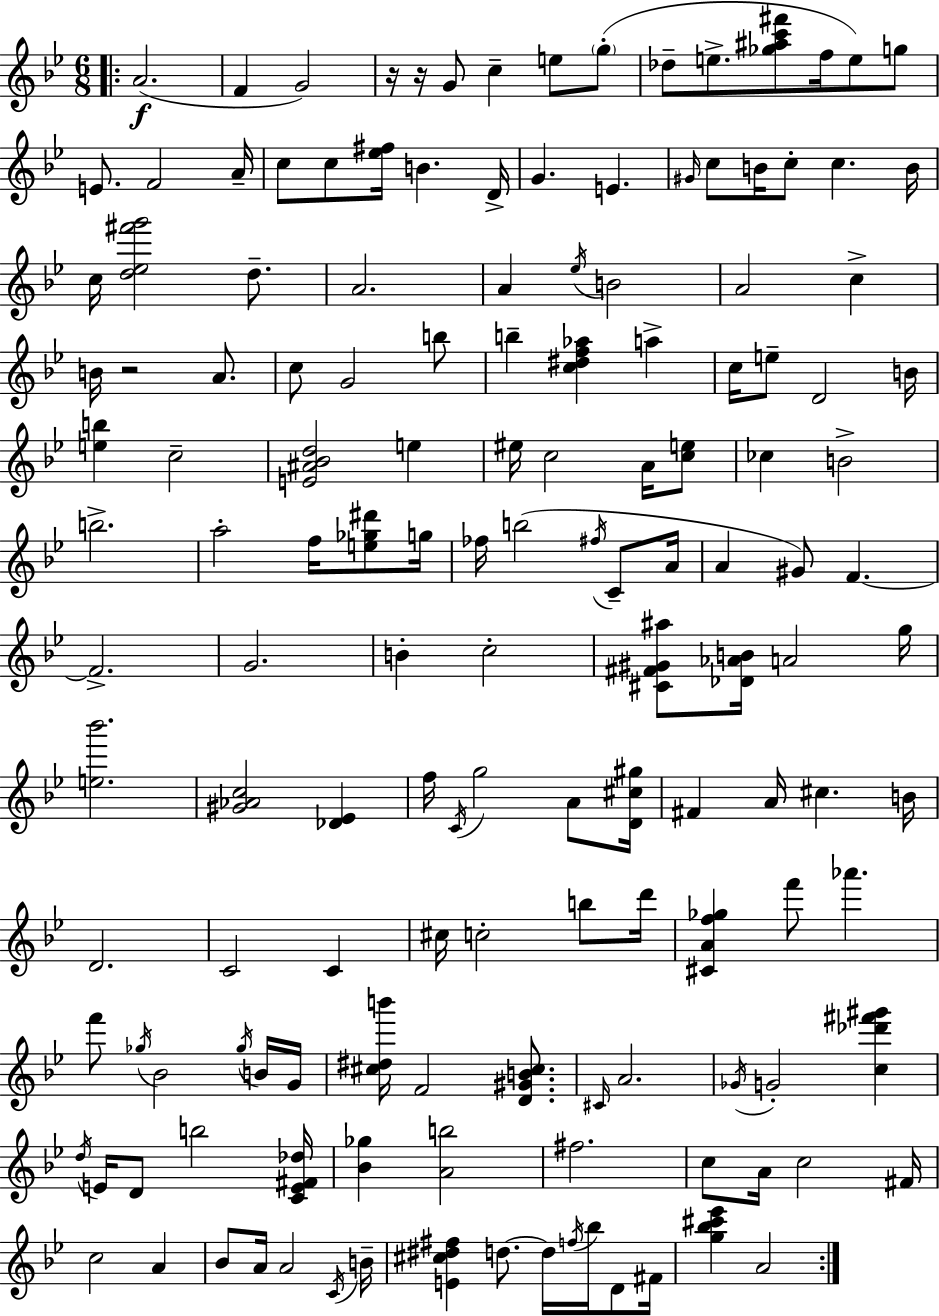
X:1
T:
M:6/8
L:1/8
K:Bb
|: (!f!A6 | F2 G4) | z/2 z/2 G !tenuto!c2 =e (.g | !tenuto!_d !accent!=e3/2 [_g^ac'^f'] =f/2 =e) =g |
=E3/2 F4 !tenuto!A/2 | c c [e^f]/2 =B3 !accent!D/2 | G3 =E3 | {^G/2} c =B/2 .c c3 =B/2 |
c/2 [de^f'g']4 !tenuto!d3/2 | A6 | A2 {/e/2} =B4 | A4 !accent!c2 |
=B/2 z4 A3/2 | c G4 =b | !tenuto!=b2 [c^df_a]2 !accent!=a2 | c/2 !tenuto!=e D4 =B/2 |
[=e=b]2 !tenuto!c4 | [=E^ABd]4 =e2 | ^e/2 c4 A/2 [c=e] | _c2 !accent!=B4 |
!accent!=b6 | .a4 f/2 [=e_g^d'] =g/2 | _f/2 (=b4 {/^f/2} !tenuto!C A/2 | A2 ^G) F3- |
!accent!F6 | G6 | .=B2 .c4 | [^C^F^G^a] [_D_A=B]/2 =A4 =g/2 |
[=eb']6 | [^G_Ac]4 [_DE]2 | f/2 {/C/2} g4 A [D^c^g]/2 | ^F2 A/2 ^c3 =B/2 |
D6 | C4 C2 | ^c/2 .=c4 =b d'/2 | [^CAf_g]2 f' _a'3 |
f' {/_g/2} B4 {/_g/2} =B/2 =G/2 | [^c^d=b']/2 F4 [=D^G=B^c]3/2 | {^C/2} A6 | {/_G/2} .=G4 [c_d'^f'^g']2 |
{/d/2} =E/2 D =b4 [C=E^F_d]/2 | [B_g]2 [A=b]4 | ^f6 | c A/2 c4 ^F/2 |
c4 A2 | B A/2 A4 {/C/2} !tenuto!=B/2 | [=E^c^d^f]2 =d3/2- =d/2 {/=f/2} b/2 =D ^F/2 | [gb^c'e']2 A4 :|